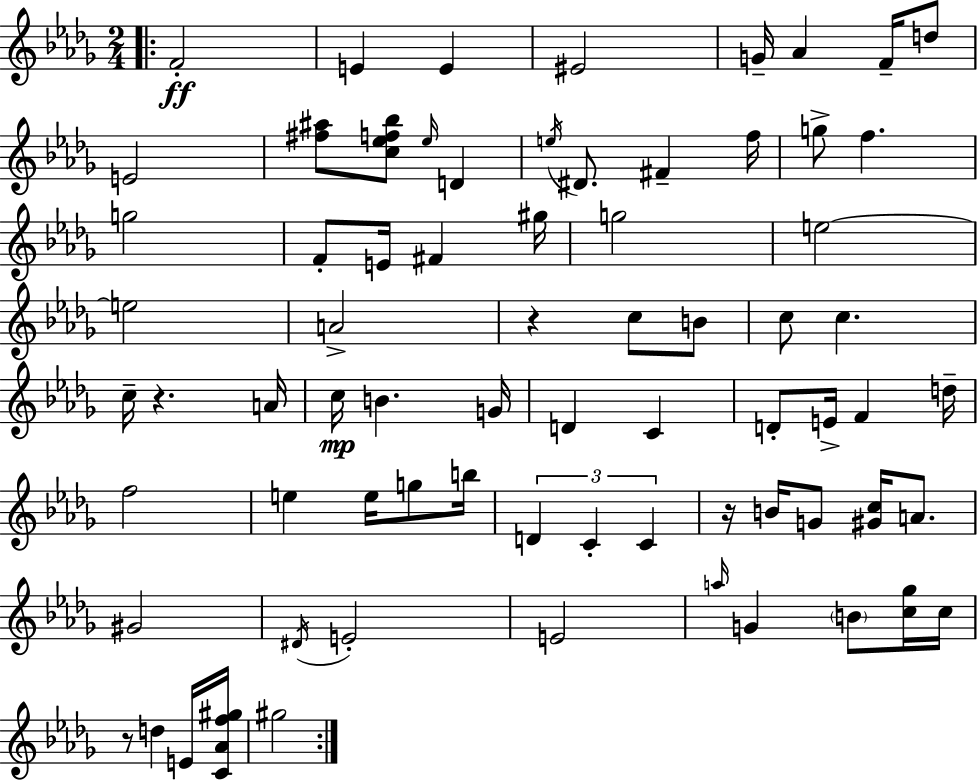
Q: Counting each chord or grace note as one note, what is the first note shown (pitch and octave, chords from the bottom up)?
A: F4